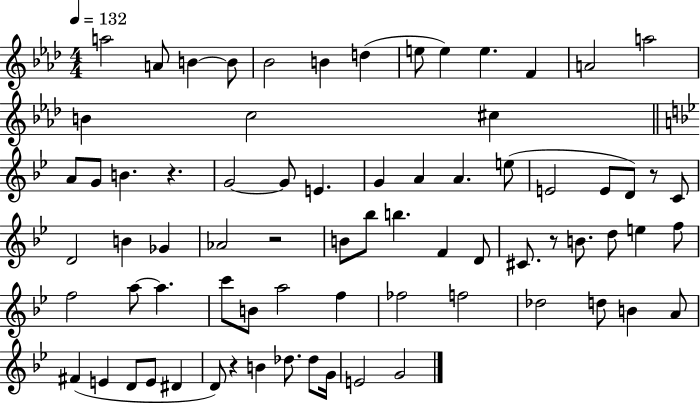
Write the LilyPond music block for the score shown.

{
  \clef treble
  \numericTimeSignature
  \time 4/4
  \key aes \major
  \tempo 4 = 132
  a''2 a'8 b'4~ b'8 | bes'2 b'4 d''4( | e''8 e''4) e''4. f'4 | a'2 a''2 | \break b'4 c''2 cis''4 | \bar "||" \break \key bes \major a'8 g'8 b'4. r4. | g'2~ g'8 e'4. | g'4 a'4 a'4. e''8( | e'2 e'8 d'8) r8 c'8 | \break d'2 b'4 ges'4 | aes'2 r2 | b'8 bes''8 b''4. f'4 d'8 | cis'8. r8 b'8. d''8 e''4 f''8 | \break f''2 a''8~ a''4. | c'''8 b'8 a''2 f''4 | fes''2 f''2 | des''2 d''8 b'4 a'8 | \break fis'4( e'4 d'8 e'8 dis'4 | d'8) r4 b'4 des''8. des''8 g'16 | e'2 g'2 | \bar "|."
}